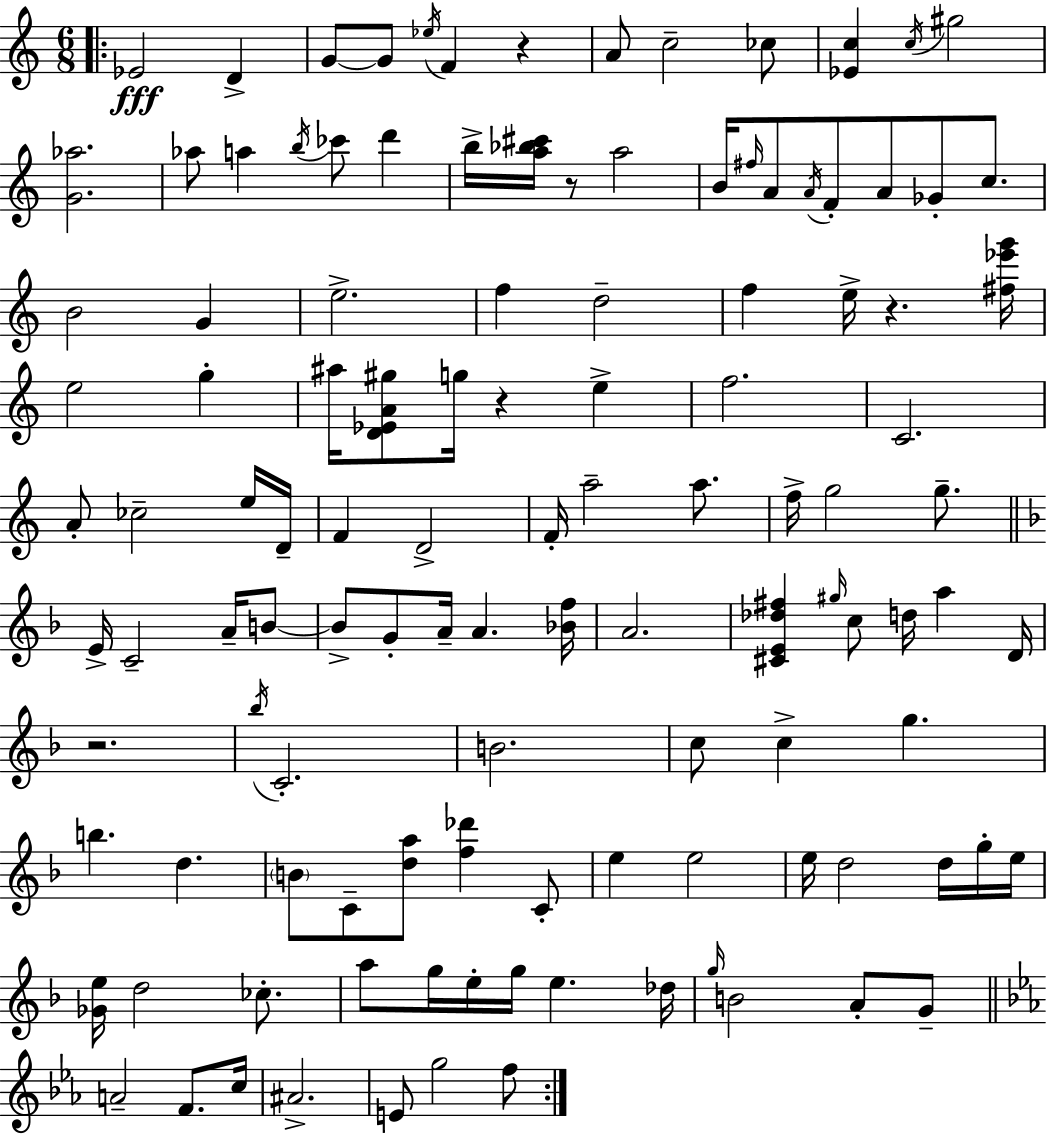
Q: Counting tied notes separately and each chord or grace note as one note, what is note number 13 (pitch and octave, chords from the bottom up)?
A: [G4,Ab5]